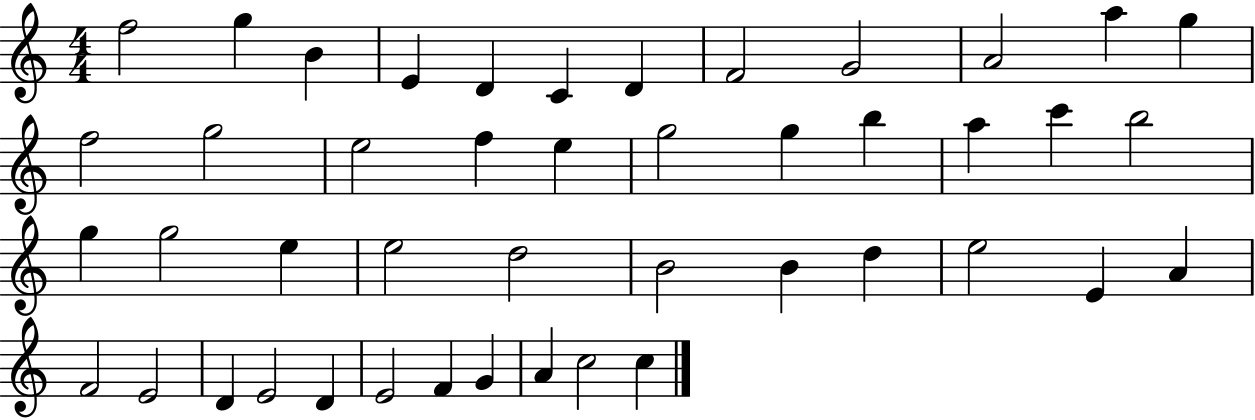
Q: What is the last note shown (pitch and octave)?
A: C5